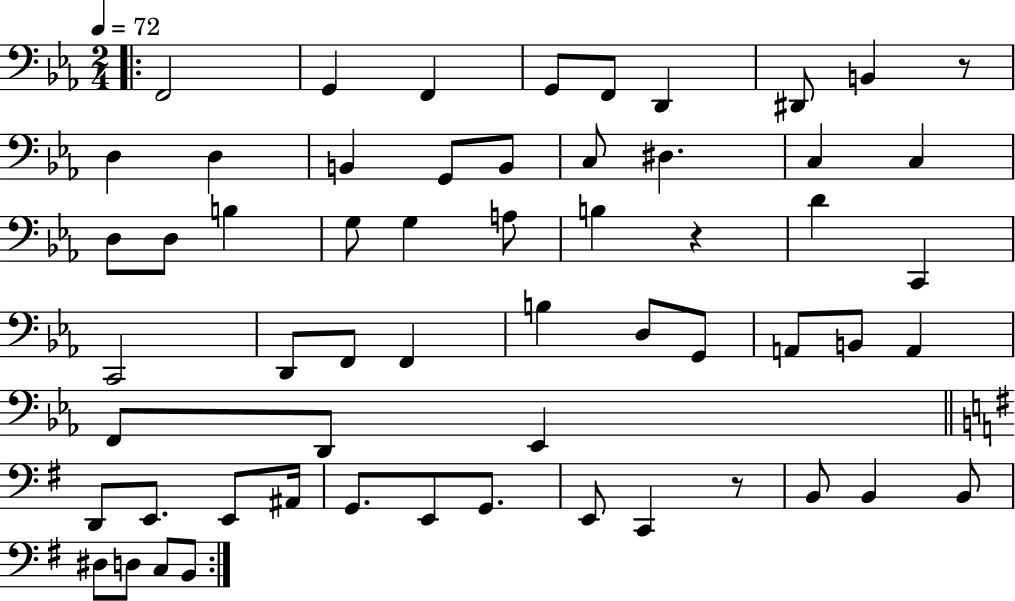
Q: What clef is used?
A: bass